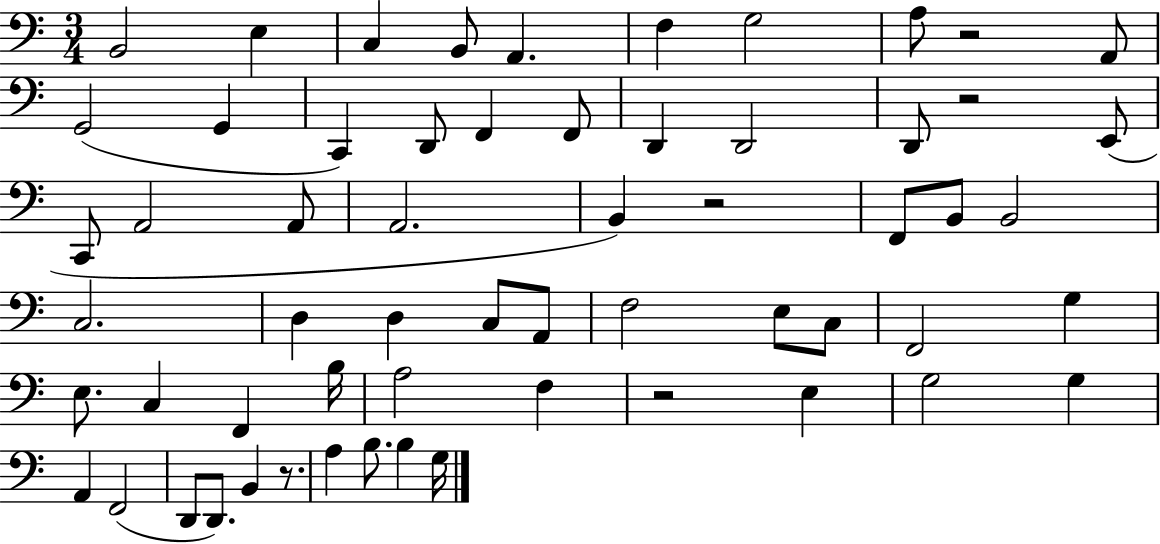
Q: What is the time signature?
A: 3/4